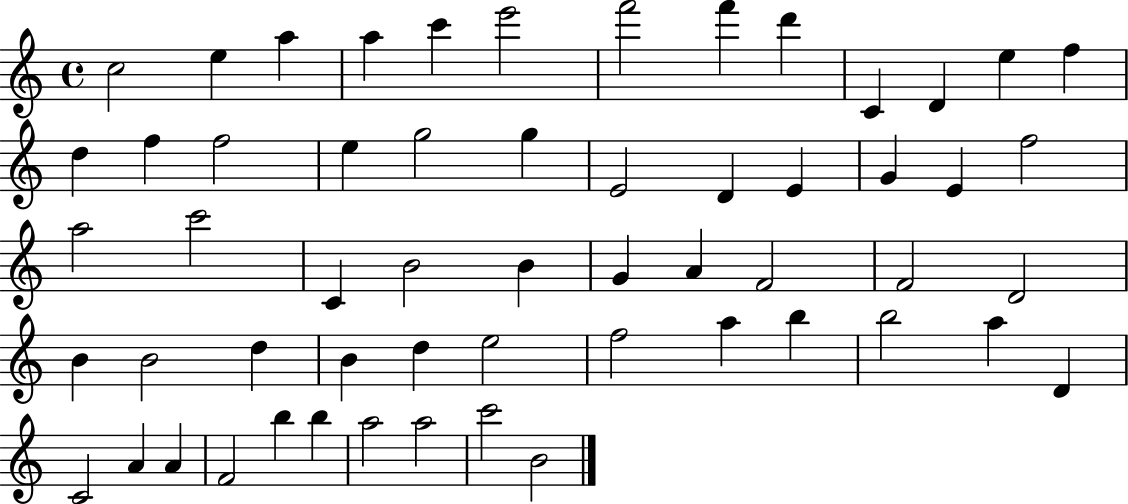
C5/h E5/q A5/q A5/q C6/q E6/h F6/h F6/q D6/q C4/q D4/q E5/q F5/q D5/q F5/q F5/h E5/q G5/h G5/q E4/h D4/q E4/q G4/q E4/q F5/h A5/h C6/h C4/q B4/h B4/q G4/q A4/q F4/h F4/h D4/h B4/q B4/h D5/q B4/q D5/q E5/h F5/h A5/q B5/q B5/h A5/q D4/q C4/h A4/q A4/q F4/h B5/q B5/q A5/h A5/h C6/h B4/h